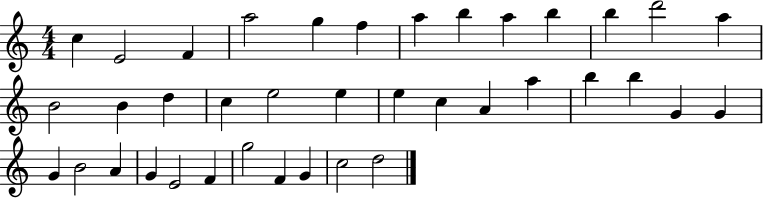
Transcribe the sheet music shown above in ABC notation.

X:1
T:
M:4/4
L:1/8
K:C
c2 E4 F2 | a4 g2 f2 | a2 b2 a2 b2 | b2 d'4 a2 |
B4 B2 d2 | c2 e4 e2 | e2 c2 A2 a2 | b2 b2 G2 G2 |
G2 B4 A2 | G2 E4 F2 | g4 F2 G2 | c4 d4 |]